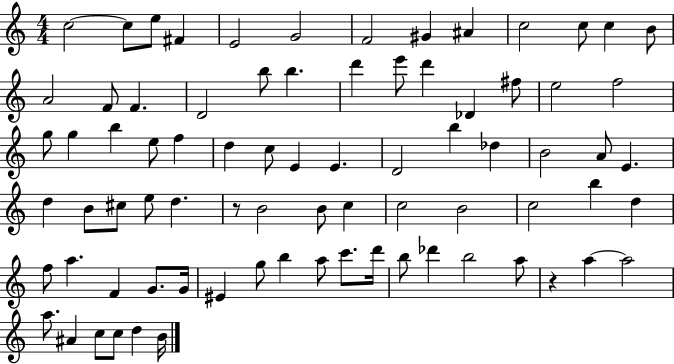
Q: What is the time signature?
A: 4/4